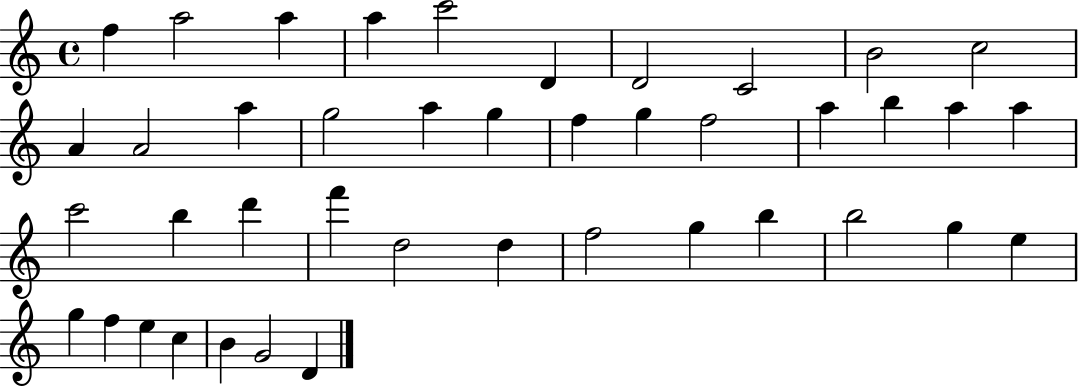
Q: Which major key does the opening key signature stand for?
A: C major